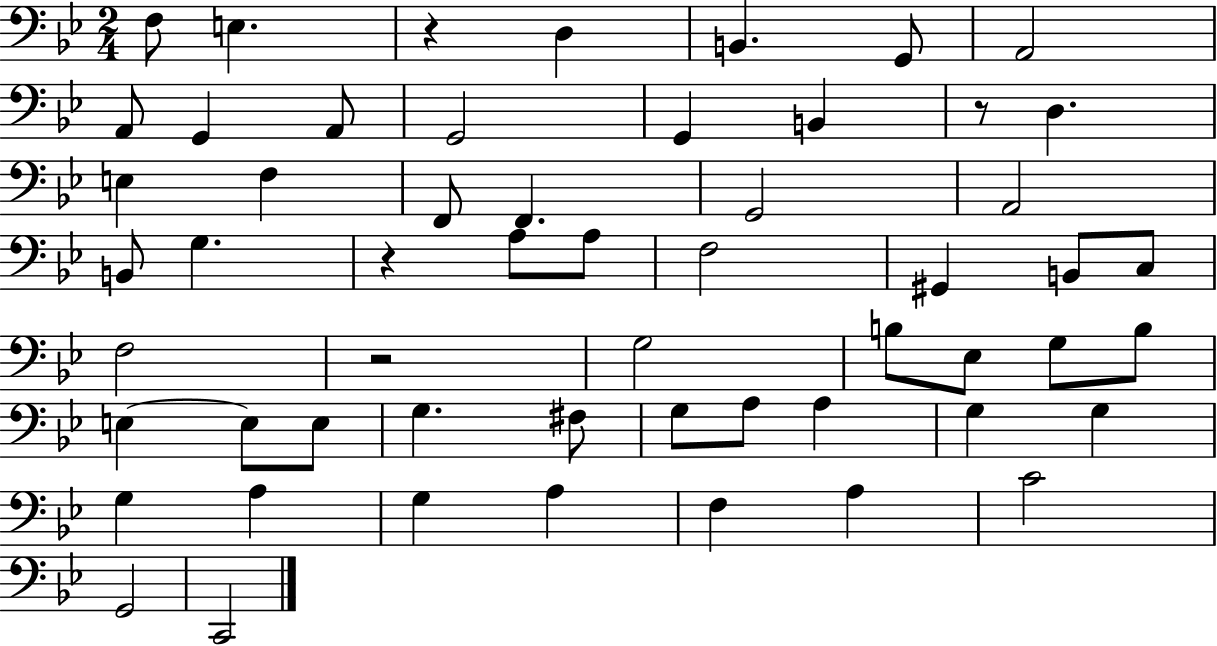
F3/e E3/q. R/q D3/q B2/q. G2/e A2/h A2/e G2/q A2/e G2/h G2/q B2/q R/e D3/q. E3/q F3/q F2/e F2/q. G2/h A2/h B2/e G3/q. R/q A3/e A3/e F3/h G#2/q B2/e C3/e F3/h R/h G3/h B3/e Eb3/e G3/e B3/e E3/q E3/e E3/e G3/q. F#3/e G3/e A3/e A3/q G3/q G3/q G3/q A3/q G3/q A3/q F3/q A3/q C4/h G2/h C2/h